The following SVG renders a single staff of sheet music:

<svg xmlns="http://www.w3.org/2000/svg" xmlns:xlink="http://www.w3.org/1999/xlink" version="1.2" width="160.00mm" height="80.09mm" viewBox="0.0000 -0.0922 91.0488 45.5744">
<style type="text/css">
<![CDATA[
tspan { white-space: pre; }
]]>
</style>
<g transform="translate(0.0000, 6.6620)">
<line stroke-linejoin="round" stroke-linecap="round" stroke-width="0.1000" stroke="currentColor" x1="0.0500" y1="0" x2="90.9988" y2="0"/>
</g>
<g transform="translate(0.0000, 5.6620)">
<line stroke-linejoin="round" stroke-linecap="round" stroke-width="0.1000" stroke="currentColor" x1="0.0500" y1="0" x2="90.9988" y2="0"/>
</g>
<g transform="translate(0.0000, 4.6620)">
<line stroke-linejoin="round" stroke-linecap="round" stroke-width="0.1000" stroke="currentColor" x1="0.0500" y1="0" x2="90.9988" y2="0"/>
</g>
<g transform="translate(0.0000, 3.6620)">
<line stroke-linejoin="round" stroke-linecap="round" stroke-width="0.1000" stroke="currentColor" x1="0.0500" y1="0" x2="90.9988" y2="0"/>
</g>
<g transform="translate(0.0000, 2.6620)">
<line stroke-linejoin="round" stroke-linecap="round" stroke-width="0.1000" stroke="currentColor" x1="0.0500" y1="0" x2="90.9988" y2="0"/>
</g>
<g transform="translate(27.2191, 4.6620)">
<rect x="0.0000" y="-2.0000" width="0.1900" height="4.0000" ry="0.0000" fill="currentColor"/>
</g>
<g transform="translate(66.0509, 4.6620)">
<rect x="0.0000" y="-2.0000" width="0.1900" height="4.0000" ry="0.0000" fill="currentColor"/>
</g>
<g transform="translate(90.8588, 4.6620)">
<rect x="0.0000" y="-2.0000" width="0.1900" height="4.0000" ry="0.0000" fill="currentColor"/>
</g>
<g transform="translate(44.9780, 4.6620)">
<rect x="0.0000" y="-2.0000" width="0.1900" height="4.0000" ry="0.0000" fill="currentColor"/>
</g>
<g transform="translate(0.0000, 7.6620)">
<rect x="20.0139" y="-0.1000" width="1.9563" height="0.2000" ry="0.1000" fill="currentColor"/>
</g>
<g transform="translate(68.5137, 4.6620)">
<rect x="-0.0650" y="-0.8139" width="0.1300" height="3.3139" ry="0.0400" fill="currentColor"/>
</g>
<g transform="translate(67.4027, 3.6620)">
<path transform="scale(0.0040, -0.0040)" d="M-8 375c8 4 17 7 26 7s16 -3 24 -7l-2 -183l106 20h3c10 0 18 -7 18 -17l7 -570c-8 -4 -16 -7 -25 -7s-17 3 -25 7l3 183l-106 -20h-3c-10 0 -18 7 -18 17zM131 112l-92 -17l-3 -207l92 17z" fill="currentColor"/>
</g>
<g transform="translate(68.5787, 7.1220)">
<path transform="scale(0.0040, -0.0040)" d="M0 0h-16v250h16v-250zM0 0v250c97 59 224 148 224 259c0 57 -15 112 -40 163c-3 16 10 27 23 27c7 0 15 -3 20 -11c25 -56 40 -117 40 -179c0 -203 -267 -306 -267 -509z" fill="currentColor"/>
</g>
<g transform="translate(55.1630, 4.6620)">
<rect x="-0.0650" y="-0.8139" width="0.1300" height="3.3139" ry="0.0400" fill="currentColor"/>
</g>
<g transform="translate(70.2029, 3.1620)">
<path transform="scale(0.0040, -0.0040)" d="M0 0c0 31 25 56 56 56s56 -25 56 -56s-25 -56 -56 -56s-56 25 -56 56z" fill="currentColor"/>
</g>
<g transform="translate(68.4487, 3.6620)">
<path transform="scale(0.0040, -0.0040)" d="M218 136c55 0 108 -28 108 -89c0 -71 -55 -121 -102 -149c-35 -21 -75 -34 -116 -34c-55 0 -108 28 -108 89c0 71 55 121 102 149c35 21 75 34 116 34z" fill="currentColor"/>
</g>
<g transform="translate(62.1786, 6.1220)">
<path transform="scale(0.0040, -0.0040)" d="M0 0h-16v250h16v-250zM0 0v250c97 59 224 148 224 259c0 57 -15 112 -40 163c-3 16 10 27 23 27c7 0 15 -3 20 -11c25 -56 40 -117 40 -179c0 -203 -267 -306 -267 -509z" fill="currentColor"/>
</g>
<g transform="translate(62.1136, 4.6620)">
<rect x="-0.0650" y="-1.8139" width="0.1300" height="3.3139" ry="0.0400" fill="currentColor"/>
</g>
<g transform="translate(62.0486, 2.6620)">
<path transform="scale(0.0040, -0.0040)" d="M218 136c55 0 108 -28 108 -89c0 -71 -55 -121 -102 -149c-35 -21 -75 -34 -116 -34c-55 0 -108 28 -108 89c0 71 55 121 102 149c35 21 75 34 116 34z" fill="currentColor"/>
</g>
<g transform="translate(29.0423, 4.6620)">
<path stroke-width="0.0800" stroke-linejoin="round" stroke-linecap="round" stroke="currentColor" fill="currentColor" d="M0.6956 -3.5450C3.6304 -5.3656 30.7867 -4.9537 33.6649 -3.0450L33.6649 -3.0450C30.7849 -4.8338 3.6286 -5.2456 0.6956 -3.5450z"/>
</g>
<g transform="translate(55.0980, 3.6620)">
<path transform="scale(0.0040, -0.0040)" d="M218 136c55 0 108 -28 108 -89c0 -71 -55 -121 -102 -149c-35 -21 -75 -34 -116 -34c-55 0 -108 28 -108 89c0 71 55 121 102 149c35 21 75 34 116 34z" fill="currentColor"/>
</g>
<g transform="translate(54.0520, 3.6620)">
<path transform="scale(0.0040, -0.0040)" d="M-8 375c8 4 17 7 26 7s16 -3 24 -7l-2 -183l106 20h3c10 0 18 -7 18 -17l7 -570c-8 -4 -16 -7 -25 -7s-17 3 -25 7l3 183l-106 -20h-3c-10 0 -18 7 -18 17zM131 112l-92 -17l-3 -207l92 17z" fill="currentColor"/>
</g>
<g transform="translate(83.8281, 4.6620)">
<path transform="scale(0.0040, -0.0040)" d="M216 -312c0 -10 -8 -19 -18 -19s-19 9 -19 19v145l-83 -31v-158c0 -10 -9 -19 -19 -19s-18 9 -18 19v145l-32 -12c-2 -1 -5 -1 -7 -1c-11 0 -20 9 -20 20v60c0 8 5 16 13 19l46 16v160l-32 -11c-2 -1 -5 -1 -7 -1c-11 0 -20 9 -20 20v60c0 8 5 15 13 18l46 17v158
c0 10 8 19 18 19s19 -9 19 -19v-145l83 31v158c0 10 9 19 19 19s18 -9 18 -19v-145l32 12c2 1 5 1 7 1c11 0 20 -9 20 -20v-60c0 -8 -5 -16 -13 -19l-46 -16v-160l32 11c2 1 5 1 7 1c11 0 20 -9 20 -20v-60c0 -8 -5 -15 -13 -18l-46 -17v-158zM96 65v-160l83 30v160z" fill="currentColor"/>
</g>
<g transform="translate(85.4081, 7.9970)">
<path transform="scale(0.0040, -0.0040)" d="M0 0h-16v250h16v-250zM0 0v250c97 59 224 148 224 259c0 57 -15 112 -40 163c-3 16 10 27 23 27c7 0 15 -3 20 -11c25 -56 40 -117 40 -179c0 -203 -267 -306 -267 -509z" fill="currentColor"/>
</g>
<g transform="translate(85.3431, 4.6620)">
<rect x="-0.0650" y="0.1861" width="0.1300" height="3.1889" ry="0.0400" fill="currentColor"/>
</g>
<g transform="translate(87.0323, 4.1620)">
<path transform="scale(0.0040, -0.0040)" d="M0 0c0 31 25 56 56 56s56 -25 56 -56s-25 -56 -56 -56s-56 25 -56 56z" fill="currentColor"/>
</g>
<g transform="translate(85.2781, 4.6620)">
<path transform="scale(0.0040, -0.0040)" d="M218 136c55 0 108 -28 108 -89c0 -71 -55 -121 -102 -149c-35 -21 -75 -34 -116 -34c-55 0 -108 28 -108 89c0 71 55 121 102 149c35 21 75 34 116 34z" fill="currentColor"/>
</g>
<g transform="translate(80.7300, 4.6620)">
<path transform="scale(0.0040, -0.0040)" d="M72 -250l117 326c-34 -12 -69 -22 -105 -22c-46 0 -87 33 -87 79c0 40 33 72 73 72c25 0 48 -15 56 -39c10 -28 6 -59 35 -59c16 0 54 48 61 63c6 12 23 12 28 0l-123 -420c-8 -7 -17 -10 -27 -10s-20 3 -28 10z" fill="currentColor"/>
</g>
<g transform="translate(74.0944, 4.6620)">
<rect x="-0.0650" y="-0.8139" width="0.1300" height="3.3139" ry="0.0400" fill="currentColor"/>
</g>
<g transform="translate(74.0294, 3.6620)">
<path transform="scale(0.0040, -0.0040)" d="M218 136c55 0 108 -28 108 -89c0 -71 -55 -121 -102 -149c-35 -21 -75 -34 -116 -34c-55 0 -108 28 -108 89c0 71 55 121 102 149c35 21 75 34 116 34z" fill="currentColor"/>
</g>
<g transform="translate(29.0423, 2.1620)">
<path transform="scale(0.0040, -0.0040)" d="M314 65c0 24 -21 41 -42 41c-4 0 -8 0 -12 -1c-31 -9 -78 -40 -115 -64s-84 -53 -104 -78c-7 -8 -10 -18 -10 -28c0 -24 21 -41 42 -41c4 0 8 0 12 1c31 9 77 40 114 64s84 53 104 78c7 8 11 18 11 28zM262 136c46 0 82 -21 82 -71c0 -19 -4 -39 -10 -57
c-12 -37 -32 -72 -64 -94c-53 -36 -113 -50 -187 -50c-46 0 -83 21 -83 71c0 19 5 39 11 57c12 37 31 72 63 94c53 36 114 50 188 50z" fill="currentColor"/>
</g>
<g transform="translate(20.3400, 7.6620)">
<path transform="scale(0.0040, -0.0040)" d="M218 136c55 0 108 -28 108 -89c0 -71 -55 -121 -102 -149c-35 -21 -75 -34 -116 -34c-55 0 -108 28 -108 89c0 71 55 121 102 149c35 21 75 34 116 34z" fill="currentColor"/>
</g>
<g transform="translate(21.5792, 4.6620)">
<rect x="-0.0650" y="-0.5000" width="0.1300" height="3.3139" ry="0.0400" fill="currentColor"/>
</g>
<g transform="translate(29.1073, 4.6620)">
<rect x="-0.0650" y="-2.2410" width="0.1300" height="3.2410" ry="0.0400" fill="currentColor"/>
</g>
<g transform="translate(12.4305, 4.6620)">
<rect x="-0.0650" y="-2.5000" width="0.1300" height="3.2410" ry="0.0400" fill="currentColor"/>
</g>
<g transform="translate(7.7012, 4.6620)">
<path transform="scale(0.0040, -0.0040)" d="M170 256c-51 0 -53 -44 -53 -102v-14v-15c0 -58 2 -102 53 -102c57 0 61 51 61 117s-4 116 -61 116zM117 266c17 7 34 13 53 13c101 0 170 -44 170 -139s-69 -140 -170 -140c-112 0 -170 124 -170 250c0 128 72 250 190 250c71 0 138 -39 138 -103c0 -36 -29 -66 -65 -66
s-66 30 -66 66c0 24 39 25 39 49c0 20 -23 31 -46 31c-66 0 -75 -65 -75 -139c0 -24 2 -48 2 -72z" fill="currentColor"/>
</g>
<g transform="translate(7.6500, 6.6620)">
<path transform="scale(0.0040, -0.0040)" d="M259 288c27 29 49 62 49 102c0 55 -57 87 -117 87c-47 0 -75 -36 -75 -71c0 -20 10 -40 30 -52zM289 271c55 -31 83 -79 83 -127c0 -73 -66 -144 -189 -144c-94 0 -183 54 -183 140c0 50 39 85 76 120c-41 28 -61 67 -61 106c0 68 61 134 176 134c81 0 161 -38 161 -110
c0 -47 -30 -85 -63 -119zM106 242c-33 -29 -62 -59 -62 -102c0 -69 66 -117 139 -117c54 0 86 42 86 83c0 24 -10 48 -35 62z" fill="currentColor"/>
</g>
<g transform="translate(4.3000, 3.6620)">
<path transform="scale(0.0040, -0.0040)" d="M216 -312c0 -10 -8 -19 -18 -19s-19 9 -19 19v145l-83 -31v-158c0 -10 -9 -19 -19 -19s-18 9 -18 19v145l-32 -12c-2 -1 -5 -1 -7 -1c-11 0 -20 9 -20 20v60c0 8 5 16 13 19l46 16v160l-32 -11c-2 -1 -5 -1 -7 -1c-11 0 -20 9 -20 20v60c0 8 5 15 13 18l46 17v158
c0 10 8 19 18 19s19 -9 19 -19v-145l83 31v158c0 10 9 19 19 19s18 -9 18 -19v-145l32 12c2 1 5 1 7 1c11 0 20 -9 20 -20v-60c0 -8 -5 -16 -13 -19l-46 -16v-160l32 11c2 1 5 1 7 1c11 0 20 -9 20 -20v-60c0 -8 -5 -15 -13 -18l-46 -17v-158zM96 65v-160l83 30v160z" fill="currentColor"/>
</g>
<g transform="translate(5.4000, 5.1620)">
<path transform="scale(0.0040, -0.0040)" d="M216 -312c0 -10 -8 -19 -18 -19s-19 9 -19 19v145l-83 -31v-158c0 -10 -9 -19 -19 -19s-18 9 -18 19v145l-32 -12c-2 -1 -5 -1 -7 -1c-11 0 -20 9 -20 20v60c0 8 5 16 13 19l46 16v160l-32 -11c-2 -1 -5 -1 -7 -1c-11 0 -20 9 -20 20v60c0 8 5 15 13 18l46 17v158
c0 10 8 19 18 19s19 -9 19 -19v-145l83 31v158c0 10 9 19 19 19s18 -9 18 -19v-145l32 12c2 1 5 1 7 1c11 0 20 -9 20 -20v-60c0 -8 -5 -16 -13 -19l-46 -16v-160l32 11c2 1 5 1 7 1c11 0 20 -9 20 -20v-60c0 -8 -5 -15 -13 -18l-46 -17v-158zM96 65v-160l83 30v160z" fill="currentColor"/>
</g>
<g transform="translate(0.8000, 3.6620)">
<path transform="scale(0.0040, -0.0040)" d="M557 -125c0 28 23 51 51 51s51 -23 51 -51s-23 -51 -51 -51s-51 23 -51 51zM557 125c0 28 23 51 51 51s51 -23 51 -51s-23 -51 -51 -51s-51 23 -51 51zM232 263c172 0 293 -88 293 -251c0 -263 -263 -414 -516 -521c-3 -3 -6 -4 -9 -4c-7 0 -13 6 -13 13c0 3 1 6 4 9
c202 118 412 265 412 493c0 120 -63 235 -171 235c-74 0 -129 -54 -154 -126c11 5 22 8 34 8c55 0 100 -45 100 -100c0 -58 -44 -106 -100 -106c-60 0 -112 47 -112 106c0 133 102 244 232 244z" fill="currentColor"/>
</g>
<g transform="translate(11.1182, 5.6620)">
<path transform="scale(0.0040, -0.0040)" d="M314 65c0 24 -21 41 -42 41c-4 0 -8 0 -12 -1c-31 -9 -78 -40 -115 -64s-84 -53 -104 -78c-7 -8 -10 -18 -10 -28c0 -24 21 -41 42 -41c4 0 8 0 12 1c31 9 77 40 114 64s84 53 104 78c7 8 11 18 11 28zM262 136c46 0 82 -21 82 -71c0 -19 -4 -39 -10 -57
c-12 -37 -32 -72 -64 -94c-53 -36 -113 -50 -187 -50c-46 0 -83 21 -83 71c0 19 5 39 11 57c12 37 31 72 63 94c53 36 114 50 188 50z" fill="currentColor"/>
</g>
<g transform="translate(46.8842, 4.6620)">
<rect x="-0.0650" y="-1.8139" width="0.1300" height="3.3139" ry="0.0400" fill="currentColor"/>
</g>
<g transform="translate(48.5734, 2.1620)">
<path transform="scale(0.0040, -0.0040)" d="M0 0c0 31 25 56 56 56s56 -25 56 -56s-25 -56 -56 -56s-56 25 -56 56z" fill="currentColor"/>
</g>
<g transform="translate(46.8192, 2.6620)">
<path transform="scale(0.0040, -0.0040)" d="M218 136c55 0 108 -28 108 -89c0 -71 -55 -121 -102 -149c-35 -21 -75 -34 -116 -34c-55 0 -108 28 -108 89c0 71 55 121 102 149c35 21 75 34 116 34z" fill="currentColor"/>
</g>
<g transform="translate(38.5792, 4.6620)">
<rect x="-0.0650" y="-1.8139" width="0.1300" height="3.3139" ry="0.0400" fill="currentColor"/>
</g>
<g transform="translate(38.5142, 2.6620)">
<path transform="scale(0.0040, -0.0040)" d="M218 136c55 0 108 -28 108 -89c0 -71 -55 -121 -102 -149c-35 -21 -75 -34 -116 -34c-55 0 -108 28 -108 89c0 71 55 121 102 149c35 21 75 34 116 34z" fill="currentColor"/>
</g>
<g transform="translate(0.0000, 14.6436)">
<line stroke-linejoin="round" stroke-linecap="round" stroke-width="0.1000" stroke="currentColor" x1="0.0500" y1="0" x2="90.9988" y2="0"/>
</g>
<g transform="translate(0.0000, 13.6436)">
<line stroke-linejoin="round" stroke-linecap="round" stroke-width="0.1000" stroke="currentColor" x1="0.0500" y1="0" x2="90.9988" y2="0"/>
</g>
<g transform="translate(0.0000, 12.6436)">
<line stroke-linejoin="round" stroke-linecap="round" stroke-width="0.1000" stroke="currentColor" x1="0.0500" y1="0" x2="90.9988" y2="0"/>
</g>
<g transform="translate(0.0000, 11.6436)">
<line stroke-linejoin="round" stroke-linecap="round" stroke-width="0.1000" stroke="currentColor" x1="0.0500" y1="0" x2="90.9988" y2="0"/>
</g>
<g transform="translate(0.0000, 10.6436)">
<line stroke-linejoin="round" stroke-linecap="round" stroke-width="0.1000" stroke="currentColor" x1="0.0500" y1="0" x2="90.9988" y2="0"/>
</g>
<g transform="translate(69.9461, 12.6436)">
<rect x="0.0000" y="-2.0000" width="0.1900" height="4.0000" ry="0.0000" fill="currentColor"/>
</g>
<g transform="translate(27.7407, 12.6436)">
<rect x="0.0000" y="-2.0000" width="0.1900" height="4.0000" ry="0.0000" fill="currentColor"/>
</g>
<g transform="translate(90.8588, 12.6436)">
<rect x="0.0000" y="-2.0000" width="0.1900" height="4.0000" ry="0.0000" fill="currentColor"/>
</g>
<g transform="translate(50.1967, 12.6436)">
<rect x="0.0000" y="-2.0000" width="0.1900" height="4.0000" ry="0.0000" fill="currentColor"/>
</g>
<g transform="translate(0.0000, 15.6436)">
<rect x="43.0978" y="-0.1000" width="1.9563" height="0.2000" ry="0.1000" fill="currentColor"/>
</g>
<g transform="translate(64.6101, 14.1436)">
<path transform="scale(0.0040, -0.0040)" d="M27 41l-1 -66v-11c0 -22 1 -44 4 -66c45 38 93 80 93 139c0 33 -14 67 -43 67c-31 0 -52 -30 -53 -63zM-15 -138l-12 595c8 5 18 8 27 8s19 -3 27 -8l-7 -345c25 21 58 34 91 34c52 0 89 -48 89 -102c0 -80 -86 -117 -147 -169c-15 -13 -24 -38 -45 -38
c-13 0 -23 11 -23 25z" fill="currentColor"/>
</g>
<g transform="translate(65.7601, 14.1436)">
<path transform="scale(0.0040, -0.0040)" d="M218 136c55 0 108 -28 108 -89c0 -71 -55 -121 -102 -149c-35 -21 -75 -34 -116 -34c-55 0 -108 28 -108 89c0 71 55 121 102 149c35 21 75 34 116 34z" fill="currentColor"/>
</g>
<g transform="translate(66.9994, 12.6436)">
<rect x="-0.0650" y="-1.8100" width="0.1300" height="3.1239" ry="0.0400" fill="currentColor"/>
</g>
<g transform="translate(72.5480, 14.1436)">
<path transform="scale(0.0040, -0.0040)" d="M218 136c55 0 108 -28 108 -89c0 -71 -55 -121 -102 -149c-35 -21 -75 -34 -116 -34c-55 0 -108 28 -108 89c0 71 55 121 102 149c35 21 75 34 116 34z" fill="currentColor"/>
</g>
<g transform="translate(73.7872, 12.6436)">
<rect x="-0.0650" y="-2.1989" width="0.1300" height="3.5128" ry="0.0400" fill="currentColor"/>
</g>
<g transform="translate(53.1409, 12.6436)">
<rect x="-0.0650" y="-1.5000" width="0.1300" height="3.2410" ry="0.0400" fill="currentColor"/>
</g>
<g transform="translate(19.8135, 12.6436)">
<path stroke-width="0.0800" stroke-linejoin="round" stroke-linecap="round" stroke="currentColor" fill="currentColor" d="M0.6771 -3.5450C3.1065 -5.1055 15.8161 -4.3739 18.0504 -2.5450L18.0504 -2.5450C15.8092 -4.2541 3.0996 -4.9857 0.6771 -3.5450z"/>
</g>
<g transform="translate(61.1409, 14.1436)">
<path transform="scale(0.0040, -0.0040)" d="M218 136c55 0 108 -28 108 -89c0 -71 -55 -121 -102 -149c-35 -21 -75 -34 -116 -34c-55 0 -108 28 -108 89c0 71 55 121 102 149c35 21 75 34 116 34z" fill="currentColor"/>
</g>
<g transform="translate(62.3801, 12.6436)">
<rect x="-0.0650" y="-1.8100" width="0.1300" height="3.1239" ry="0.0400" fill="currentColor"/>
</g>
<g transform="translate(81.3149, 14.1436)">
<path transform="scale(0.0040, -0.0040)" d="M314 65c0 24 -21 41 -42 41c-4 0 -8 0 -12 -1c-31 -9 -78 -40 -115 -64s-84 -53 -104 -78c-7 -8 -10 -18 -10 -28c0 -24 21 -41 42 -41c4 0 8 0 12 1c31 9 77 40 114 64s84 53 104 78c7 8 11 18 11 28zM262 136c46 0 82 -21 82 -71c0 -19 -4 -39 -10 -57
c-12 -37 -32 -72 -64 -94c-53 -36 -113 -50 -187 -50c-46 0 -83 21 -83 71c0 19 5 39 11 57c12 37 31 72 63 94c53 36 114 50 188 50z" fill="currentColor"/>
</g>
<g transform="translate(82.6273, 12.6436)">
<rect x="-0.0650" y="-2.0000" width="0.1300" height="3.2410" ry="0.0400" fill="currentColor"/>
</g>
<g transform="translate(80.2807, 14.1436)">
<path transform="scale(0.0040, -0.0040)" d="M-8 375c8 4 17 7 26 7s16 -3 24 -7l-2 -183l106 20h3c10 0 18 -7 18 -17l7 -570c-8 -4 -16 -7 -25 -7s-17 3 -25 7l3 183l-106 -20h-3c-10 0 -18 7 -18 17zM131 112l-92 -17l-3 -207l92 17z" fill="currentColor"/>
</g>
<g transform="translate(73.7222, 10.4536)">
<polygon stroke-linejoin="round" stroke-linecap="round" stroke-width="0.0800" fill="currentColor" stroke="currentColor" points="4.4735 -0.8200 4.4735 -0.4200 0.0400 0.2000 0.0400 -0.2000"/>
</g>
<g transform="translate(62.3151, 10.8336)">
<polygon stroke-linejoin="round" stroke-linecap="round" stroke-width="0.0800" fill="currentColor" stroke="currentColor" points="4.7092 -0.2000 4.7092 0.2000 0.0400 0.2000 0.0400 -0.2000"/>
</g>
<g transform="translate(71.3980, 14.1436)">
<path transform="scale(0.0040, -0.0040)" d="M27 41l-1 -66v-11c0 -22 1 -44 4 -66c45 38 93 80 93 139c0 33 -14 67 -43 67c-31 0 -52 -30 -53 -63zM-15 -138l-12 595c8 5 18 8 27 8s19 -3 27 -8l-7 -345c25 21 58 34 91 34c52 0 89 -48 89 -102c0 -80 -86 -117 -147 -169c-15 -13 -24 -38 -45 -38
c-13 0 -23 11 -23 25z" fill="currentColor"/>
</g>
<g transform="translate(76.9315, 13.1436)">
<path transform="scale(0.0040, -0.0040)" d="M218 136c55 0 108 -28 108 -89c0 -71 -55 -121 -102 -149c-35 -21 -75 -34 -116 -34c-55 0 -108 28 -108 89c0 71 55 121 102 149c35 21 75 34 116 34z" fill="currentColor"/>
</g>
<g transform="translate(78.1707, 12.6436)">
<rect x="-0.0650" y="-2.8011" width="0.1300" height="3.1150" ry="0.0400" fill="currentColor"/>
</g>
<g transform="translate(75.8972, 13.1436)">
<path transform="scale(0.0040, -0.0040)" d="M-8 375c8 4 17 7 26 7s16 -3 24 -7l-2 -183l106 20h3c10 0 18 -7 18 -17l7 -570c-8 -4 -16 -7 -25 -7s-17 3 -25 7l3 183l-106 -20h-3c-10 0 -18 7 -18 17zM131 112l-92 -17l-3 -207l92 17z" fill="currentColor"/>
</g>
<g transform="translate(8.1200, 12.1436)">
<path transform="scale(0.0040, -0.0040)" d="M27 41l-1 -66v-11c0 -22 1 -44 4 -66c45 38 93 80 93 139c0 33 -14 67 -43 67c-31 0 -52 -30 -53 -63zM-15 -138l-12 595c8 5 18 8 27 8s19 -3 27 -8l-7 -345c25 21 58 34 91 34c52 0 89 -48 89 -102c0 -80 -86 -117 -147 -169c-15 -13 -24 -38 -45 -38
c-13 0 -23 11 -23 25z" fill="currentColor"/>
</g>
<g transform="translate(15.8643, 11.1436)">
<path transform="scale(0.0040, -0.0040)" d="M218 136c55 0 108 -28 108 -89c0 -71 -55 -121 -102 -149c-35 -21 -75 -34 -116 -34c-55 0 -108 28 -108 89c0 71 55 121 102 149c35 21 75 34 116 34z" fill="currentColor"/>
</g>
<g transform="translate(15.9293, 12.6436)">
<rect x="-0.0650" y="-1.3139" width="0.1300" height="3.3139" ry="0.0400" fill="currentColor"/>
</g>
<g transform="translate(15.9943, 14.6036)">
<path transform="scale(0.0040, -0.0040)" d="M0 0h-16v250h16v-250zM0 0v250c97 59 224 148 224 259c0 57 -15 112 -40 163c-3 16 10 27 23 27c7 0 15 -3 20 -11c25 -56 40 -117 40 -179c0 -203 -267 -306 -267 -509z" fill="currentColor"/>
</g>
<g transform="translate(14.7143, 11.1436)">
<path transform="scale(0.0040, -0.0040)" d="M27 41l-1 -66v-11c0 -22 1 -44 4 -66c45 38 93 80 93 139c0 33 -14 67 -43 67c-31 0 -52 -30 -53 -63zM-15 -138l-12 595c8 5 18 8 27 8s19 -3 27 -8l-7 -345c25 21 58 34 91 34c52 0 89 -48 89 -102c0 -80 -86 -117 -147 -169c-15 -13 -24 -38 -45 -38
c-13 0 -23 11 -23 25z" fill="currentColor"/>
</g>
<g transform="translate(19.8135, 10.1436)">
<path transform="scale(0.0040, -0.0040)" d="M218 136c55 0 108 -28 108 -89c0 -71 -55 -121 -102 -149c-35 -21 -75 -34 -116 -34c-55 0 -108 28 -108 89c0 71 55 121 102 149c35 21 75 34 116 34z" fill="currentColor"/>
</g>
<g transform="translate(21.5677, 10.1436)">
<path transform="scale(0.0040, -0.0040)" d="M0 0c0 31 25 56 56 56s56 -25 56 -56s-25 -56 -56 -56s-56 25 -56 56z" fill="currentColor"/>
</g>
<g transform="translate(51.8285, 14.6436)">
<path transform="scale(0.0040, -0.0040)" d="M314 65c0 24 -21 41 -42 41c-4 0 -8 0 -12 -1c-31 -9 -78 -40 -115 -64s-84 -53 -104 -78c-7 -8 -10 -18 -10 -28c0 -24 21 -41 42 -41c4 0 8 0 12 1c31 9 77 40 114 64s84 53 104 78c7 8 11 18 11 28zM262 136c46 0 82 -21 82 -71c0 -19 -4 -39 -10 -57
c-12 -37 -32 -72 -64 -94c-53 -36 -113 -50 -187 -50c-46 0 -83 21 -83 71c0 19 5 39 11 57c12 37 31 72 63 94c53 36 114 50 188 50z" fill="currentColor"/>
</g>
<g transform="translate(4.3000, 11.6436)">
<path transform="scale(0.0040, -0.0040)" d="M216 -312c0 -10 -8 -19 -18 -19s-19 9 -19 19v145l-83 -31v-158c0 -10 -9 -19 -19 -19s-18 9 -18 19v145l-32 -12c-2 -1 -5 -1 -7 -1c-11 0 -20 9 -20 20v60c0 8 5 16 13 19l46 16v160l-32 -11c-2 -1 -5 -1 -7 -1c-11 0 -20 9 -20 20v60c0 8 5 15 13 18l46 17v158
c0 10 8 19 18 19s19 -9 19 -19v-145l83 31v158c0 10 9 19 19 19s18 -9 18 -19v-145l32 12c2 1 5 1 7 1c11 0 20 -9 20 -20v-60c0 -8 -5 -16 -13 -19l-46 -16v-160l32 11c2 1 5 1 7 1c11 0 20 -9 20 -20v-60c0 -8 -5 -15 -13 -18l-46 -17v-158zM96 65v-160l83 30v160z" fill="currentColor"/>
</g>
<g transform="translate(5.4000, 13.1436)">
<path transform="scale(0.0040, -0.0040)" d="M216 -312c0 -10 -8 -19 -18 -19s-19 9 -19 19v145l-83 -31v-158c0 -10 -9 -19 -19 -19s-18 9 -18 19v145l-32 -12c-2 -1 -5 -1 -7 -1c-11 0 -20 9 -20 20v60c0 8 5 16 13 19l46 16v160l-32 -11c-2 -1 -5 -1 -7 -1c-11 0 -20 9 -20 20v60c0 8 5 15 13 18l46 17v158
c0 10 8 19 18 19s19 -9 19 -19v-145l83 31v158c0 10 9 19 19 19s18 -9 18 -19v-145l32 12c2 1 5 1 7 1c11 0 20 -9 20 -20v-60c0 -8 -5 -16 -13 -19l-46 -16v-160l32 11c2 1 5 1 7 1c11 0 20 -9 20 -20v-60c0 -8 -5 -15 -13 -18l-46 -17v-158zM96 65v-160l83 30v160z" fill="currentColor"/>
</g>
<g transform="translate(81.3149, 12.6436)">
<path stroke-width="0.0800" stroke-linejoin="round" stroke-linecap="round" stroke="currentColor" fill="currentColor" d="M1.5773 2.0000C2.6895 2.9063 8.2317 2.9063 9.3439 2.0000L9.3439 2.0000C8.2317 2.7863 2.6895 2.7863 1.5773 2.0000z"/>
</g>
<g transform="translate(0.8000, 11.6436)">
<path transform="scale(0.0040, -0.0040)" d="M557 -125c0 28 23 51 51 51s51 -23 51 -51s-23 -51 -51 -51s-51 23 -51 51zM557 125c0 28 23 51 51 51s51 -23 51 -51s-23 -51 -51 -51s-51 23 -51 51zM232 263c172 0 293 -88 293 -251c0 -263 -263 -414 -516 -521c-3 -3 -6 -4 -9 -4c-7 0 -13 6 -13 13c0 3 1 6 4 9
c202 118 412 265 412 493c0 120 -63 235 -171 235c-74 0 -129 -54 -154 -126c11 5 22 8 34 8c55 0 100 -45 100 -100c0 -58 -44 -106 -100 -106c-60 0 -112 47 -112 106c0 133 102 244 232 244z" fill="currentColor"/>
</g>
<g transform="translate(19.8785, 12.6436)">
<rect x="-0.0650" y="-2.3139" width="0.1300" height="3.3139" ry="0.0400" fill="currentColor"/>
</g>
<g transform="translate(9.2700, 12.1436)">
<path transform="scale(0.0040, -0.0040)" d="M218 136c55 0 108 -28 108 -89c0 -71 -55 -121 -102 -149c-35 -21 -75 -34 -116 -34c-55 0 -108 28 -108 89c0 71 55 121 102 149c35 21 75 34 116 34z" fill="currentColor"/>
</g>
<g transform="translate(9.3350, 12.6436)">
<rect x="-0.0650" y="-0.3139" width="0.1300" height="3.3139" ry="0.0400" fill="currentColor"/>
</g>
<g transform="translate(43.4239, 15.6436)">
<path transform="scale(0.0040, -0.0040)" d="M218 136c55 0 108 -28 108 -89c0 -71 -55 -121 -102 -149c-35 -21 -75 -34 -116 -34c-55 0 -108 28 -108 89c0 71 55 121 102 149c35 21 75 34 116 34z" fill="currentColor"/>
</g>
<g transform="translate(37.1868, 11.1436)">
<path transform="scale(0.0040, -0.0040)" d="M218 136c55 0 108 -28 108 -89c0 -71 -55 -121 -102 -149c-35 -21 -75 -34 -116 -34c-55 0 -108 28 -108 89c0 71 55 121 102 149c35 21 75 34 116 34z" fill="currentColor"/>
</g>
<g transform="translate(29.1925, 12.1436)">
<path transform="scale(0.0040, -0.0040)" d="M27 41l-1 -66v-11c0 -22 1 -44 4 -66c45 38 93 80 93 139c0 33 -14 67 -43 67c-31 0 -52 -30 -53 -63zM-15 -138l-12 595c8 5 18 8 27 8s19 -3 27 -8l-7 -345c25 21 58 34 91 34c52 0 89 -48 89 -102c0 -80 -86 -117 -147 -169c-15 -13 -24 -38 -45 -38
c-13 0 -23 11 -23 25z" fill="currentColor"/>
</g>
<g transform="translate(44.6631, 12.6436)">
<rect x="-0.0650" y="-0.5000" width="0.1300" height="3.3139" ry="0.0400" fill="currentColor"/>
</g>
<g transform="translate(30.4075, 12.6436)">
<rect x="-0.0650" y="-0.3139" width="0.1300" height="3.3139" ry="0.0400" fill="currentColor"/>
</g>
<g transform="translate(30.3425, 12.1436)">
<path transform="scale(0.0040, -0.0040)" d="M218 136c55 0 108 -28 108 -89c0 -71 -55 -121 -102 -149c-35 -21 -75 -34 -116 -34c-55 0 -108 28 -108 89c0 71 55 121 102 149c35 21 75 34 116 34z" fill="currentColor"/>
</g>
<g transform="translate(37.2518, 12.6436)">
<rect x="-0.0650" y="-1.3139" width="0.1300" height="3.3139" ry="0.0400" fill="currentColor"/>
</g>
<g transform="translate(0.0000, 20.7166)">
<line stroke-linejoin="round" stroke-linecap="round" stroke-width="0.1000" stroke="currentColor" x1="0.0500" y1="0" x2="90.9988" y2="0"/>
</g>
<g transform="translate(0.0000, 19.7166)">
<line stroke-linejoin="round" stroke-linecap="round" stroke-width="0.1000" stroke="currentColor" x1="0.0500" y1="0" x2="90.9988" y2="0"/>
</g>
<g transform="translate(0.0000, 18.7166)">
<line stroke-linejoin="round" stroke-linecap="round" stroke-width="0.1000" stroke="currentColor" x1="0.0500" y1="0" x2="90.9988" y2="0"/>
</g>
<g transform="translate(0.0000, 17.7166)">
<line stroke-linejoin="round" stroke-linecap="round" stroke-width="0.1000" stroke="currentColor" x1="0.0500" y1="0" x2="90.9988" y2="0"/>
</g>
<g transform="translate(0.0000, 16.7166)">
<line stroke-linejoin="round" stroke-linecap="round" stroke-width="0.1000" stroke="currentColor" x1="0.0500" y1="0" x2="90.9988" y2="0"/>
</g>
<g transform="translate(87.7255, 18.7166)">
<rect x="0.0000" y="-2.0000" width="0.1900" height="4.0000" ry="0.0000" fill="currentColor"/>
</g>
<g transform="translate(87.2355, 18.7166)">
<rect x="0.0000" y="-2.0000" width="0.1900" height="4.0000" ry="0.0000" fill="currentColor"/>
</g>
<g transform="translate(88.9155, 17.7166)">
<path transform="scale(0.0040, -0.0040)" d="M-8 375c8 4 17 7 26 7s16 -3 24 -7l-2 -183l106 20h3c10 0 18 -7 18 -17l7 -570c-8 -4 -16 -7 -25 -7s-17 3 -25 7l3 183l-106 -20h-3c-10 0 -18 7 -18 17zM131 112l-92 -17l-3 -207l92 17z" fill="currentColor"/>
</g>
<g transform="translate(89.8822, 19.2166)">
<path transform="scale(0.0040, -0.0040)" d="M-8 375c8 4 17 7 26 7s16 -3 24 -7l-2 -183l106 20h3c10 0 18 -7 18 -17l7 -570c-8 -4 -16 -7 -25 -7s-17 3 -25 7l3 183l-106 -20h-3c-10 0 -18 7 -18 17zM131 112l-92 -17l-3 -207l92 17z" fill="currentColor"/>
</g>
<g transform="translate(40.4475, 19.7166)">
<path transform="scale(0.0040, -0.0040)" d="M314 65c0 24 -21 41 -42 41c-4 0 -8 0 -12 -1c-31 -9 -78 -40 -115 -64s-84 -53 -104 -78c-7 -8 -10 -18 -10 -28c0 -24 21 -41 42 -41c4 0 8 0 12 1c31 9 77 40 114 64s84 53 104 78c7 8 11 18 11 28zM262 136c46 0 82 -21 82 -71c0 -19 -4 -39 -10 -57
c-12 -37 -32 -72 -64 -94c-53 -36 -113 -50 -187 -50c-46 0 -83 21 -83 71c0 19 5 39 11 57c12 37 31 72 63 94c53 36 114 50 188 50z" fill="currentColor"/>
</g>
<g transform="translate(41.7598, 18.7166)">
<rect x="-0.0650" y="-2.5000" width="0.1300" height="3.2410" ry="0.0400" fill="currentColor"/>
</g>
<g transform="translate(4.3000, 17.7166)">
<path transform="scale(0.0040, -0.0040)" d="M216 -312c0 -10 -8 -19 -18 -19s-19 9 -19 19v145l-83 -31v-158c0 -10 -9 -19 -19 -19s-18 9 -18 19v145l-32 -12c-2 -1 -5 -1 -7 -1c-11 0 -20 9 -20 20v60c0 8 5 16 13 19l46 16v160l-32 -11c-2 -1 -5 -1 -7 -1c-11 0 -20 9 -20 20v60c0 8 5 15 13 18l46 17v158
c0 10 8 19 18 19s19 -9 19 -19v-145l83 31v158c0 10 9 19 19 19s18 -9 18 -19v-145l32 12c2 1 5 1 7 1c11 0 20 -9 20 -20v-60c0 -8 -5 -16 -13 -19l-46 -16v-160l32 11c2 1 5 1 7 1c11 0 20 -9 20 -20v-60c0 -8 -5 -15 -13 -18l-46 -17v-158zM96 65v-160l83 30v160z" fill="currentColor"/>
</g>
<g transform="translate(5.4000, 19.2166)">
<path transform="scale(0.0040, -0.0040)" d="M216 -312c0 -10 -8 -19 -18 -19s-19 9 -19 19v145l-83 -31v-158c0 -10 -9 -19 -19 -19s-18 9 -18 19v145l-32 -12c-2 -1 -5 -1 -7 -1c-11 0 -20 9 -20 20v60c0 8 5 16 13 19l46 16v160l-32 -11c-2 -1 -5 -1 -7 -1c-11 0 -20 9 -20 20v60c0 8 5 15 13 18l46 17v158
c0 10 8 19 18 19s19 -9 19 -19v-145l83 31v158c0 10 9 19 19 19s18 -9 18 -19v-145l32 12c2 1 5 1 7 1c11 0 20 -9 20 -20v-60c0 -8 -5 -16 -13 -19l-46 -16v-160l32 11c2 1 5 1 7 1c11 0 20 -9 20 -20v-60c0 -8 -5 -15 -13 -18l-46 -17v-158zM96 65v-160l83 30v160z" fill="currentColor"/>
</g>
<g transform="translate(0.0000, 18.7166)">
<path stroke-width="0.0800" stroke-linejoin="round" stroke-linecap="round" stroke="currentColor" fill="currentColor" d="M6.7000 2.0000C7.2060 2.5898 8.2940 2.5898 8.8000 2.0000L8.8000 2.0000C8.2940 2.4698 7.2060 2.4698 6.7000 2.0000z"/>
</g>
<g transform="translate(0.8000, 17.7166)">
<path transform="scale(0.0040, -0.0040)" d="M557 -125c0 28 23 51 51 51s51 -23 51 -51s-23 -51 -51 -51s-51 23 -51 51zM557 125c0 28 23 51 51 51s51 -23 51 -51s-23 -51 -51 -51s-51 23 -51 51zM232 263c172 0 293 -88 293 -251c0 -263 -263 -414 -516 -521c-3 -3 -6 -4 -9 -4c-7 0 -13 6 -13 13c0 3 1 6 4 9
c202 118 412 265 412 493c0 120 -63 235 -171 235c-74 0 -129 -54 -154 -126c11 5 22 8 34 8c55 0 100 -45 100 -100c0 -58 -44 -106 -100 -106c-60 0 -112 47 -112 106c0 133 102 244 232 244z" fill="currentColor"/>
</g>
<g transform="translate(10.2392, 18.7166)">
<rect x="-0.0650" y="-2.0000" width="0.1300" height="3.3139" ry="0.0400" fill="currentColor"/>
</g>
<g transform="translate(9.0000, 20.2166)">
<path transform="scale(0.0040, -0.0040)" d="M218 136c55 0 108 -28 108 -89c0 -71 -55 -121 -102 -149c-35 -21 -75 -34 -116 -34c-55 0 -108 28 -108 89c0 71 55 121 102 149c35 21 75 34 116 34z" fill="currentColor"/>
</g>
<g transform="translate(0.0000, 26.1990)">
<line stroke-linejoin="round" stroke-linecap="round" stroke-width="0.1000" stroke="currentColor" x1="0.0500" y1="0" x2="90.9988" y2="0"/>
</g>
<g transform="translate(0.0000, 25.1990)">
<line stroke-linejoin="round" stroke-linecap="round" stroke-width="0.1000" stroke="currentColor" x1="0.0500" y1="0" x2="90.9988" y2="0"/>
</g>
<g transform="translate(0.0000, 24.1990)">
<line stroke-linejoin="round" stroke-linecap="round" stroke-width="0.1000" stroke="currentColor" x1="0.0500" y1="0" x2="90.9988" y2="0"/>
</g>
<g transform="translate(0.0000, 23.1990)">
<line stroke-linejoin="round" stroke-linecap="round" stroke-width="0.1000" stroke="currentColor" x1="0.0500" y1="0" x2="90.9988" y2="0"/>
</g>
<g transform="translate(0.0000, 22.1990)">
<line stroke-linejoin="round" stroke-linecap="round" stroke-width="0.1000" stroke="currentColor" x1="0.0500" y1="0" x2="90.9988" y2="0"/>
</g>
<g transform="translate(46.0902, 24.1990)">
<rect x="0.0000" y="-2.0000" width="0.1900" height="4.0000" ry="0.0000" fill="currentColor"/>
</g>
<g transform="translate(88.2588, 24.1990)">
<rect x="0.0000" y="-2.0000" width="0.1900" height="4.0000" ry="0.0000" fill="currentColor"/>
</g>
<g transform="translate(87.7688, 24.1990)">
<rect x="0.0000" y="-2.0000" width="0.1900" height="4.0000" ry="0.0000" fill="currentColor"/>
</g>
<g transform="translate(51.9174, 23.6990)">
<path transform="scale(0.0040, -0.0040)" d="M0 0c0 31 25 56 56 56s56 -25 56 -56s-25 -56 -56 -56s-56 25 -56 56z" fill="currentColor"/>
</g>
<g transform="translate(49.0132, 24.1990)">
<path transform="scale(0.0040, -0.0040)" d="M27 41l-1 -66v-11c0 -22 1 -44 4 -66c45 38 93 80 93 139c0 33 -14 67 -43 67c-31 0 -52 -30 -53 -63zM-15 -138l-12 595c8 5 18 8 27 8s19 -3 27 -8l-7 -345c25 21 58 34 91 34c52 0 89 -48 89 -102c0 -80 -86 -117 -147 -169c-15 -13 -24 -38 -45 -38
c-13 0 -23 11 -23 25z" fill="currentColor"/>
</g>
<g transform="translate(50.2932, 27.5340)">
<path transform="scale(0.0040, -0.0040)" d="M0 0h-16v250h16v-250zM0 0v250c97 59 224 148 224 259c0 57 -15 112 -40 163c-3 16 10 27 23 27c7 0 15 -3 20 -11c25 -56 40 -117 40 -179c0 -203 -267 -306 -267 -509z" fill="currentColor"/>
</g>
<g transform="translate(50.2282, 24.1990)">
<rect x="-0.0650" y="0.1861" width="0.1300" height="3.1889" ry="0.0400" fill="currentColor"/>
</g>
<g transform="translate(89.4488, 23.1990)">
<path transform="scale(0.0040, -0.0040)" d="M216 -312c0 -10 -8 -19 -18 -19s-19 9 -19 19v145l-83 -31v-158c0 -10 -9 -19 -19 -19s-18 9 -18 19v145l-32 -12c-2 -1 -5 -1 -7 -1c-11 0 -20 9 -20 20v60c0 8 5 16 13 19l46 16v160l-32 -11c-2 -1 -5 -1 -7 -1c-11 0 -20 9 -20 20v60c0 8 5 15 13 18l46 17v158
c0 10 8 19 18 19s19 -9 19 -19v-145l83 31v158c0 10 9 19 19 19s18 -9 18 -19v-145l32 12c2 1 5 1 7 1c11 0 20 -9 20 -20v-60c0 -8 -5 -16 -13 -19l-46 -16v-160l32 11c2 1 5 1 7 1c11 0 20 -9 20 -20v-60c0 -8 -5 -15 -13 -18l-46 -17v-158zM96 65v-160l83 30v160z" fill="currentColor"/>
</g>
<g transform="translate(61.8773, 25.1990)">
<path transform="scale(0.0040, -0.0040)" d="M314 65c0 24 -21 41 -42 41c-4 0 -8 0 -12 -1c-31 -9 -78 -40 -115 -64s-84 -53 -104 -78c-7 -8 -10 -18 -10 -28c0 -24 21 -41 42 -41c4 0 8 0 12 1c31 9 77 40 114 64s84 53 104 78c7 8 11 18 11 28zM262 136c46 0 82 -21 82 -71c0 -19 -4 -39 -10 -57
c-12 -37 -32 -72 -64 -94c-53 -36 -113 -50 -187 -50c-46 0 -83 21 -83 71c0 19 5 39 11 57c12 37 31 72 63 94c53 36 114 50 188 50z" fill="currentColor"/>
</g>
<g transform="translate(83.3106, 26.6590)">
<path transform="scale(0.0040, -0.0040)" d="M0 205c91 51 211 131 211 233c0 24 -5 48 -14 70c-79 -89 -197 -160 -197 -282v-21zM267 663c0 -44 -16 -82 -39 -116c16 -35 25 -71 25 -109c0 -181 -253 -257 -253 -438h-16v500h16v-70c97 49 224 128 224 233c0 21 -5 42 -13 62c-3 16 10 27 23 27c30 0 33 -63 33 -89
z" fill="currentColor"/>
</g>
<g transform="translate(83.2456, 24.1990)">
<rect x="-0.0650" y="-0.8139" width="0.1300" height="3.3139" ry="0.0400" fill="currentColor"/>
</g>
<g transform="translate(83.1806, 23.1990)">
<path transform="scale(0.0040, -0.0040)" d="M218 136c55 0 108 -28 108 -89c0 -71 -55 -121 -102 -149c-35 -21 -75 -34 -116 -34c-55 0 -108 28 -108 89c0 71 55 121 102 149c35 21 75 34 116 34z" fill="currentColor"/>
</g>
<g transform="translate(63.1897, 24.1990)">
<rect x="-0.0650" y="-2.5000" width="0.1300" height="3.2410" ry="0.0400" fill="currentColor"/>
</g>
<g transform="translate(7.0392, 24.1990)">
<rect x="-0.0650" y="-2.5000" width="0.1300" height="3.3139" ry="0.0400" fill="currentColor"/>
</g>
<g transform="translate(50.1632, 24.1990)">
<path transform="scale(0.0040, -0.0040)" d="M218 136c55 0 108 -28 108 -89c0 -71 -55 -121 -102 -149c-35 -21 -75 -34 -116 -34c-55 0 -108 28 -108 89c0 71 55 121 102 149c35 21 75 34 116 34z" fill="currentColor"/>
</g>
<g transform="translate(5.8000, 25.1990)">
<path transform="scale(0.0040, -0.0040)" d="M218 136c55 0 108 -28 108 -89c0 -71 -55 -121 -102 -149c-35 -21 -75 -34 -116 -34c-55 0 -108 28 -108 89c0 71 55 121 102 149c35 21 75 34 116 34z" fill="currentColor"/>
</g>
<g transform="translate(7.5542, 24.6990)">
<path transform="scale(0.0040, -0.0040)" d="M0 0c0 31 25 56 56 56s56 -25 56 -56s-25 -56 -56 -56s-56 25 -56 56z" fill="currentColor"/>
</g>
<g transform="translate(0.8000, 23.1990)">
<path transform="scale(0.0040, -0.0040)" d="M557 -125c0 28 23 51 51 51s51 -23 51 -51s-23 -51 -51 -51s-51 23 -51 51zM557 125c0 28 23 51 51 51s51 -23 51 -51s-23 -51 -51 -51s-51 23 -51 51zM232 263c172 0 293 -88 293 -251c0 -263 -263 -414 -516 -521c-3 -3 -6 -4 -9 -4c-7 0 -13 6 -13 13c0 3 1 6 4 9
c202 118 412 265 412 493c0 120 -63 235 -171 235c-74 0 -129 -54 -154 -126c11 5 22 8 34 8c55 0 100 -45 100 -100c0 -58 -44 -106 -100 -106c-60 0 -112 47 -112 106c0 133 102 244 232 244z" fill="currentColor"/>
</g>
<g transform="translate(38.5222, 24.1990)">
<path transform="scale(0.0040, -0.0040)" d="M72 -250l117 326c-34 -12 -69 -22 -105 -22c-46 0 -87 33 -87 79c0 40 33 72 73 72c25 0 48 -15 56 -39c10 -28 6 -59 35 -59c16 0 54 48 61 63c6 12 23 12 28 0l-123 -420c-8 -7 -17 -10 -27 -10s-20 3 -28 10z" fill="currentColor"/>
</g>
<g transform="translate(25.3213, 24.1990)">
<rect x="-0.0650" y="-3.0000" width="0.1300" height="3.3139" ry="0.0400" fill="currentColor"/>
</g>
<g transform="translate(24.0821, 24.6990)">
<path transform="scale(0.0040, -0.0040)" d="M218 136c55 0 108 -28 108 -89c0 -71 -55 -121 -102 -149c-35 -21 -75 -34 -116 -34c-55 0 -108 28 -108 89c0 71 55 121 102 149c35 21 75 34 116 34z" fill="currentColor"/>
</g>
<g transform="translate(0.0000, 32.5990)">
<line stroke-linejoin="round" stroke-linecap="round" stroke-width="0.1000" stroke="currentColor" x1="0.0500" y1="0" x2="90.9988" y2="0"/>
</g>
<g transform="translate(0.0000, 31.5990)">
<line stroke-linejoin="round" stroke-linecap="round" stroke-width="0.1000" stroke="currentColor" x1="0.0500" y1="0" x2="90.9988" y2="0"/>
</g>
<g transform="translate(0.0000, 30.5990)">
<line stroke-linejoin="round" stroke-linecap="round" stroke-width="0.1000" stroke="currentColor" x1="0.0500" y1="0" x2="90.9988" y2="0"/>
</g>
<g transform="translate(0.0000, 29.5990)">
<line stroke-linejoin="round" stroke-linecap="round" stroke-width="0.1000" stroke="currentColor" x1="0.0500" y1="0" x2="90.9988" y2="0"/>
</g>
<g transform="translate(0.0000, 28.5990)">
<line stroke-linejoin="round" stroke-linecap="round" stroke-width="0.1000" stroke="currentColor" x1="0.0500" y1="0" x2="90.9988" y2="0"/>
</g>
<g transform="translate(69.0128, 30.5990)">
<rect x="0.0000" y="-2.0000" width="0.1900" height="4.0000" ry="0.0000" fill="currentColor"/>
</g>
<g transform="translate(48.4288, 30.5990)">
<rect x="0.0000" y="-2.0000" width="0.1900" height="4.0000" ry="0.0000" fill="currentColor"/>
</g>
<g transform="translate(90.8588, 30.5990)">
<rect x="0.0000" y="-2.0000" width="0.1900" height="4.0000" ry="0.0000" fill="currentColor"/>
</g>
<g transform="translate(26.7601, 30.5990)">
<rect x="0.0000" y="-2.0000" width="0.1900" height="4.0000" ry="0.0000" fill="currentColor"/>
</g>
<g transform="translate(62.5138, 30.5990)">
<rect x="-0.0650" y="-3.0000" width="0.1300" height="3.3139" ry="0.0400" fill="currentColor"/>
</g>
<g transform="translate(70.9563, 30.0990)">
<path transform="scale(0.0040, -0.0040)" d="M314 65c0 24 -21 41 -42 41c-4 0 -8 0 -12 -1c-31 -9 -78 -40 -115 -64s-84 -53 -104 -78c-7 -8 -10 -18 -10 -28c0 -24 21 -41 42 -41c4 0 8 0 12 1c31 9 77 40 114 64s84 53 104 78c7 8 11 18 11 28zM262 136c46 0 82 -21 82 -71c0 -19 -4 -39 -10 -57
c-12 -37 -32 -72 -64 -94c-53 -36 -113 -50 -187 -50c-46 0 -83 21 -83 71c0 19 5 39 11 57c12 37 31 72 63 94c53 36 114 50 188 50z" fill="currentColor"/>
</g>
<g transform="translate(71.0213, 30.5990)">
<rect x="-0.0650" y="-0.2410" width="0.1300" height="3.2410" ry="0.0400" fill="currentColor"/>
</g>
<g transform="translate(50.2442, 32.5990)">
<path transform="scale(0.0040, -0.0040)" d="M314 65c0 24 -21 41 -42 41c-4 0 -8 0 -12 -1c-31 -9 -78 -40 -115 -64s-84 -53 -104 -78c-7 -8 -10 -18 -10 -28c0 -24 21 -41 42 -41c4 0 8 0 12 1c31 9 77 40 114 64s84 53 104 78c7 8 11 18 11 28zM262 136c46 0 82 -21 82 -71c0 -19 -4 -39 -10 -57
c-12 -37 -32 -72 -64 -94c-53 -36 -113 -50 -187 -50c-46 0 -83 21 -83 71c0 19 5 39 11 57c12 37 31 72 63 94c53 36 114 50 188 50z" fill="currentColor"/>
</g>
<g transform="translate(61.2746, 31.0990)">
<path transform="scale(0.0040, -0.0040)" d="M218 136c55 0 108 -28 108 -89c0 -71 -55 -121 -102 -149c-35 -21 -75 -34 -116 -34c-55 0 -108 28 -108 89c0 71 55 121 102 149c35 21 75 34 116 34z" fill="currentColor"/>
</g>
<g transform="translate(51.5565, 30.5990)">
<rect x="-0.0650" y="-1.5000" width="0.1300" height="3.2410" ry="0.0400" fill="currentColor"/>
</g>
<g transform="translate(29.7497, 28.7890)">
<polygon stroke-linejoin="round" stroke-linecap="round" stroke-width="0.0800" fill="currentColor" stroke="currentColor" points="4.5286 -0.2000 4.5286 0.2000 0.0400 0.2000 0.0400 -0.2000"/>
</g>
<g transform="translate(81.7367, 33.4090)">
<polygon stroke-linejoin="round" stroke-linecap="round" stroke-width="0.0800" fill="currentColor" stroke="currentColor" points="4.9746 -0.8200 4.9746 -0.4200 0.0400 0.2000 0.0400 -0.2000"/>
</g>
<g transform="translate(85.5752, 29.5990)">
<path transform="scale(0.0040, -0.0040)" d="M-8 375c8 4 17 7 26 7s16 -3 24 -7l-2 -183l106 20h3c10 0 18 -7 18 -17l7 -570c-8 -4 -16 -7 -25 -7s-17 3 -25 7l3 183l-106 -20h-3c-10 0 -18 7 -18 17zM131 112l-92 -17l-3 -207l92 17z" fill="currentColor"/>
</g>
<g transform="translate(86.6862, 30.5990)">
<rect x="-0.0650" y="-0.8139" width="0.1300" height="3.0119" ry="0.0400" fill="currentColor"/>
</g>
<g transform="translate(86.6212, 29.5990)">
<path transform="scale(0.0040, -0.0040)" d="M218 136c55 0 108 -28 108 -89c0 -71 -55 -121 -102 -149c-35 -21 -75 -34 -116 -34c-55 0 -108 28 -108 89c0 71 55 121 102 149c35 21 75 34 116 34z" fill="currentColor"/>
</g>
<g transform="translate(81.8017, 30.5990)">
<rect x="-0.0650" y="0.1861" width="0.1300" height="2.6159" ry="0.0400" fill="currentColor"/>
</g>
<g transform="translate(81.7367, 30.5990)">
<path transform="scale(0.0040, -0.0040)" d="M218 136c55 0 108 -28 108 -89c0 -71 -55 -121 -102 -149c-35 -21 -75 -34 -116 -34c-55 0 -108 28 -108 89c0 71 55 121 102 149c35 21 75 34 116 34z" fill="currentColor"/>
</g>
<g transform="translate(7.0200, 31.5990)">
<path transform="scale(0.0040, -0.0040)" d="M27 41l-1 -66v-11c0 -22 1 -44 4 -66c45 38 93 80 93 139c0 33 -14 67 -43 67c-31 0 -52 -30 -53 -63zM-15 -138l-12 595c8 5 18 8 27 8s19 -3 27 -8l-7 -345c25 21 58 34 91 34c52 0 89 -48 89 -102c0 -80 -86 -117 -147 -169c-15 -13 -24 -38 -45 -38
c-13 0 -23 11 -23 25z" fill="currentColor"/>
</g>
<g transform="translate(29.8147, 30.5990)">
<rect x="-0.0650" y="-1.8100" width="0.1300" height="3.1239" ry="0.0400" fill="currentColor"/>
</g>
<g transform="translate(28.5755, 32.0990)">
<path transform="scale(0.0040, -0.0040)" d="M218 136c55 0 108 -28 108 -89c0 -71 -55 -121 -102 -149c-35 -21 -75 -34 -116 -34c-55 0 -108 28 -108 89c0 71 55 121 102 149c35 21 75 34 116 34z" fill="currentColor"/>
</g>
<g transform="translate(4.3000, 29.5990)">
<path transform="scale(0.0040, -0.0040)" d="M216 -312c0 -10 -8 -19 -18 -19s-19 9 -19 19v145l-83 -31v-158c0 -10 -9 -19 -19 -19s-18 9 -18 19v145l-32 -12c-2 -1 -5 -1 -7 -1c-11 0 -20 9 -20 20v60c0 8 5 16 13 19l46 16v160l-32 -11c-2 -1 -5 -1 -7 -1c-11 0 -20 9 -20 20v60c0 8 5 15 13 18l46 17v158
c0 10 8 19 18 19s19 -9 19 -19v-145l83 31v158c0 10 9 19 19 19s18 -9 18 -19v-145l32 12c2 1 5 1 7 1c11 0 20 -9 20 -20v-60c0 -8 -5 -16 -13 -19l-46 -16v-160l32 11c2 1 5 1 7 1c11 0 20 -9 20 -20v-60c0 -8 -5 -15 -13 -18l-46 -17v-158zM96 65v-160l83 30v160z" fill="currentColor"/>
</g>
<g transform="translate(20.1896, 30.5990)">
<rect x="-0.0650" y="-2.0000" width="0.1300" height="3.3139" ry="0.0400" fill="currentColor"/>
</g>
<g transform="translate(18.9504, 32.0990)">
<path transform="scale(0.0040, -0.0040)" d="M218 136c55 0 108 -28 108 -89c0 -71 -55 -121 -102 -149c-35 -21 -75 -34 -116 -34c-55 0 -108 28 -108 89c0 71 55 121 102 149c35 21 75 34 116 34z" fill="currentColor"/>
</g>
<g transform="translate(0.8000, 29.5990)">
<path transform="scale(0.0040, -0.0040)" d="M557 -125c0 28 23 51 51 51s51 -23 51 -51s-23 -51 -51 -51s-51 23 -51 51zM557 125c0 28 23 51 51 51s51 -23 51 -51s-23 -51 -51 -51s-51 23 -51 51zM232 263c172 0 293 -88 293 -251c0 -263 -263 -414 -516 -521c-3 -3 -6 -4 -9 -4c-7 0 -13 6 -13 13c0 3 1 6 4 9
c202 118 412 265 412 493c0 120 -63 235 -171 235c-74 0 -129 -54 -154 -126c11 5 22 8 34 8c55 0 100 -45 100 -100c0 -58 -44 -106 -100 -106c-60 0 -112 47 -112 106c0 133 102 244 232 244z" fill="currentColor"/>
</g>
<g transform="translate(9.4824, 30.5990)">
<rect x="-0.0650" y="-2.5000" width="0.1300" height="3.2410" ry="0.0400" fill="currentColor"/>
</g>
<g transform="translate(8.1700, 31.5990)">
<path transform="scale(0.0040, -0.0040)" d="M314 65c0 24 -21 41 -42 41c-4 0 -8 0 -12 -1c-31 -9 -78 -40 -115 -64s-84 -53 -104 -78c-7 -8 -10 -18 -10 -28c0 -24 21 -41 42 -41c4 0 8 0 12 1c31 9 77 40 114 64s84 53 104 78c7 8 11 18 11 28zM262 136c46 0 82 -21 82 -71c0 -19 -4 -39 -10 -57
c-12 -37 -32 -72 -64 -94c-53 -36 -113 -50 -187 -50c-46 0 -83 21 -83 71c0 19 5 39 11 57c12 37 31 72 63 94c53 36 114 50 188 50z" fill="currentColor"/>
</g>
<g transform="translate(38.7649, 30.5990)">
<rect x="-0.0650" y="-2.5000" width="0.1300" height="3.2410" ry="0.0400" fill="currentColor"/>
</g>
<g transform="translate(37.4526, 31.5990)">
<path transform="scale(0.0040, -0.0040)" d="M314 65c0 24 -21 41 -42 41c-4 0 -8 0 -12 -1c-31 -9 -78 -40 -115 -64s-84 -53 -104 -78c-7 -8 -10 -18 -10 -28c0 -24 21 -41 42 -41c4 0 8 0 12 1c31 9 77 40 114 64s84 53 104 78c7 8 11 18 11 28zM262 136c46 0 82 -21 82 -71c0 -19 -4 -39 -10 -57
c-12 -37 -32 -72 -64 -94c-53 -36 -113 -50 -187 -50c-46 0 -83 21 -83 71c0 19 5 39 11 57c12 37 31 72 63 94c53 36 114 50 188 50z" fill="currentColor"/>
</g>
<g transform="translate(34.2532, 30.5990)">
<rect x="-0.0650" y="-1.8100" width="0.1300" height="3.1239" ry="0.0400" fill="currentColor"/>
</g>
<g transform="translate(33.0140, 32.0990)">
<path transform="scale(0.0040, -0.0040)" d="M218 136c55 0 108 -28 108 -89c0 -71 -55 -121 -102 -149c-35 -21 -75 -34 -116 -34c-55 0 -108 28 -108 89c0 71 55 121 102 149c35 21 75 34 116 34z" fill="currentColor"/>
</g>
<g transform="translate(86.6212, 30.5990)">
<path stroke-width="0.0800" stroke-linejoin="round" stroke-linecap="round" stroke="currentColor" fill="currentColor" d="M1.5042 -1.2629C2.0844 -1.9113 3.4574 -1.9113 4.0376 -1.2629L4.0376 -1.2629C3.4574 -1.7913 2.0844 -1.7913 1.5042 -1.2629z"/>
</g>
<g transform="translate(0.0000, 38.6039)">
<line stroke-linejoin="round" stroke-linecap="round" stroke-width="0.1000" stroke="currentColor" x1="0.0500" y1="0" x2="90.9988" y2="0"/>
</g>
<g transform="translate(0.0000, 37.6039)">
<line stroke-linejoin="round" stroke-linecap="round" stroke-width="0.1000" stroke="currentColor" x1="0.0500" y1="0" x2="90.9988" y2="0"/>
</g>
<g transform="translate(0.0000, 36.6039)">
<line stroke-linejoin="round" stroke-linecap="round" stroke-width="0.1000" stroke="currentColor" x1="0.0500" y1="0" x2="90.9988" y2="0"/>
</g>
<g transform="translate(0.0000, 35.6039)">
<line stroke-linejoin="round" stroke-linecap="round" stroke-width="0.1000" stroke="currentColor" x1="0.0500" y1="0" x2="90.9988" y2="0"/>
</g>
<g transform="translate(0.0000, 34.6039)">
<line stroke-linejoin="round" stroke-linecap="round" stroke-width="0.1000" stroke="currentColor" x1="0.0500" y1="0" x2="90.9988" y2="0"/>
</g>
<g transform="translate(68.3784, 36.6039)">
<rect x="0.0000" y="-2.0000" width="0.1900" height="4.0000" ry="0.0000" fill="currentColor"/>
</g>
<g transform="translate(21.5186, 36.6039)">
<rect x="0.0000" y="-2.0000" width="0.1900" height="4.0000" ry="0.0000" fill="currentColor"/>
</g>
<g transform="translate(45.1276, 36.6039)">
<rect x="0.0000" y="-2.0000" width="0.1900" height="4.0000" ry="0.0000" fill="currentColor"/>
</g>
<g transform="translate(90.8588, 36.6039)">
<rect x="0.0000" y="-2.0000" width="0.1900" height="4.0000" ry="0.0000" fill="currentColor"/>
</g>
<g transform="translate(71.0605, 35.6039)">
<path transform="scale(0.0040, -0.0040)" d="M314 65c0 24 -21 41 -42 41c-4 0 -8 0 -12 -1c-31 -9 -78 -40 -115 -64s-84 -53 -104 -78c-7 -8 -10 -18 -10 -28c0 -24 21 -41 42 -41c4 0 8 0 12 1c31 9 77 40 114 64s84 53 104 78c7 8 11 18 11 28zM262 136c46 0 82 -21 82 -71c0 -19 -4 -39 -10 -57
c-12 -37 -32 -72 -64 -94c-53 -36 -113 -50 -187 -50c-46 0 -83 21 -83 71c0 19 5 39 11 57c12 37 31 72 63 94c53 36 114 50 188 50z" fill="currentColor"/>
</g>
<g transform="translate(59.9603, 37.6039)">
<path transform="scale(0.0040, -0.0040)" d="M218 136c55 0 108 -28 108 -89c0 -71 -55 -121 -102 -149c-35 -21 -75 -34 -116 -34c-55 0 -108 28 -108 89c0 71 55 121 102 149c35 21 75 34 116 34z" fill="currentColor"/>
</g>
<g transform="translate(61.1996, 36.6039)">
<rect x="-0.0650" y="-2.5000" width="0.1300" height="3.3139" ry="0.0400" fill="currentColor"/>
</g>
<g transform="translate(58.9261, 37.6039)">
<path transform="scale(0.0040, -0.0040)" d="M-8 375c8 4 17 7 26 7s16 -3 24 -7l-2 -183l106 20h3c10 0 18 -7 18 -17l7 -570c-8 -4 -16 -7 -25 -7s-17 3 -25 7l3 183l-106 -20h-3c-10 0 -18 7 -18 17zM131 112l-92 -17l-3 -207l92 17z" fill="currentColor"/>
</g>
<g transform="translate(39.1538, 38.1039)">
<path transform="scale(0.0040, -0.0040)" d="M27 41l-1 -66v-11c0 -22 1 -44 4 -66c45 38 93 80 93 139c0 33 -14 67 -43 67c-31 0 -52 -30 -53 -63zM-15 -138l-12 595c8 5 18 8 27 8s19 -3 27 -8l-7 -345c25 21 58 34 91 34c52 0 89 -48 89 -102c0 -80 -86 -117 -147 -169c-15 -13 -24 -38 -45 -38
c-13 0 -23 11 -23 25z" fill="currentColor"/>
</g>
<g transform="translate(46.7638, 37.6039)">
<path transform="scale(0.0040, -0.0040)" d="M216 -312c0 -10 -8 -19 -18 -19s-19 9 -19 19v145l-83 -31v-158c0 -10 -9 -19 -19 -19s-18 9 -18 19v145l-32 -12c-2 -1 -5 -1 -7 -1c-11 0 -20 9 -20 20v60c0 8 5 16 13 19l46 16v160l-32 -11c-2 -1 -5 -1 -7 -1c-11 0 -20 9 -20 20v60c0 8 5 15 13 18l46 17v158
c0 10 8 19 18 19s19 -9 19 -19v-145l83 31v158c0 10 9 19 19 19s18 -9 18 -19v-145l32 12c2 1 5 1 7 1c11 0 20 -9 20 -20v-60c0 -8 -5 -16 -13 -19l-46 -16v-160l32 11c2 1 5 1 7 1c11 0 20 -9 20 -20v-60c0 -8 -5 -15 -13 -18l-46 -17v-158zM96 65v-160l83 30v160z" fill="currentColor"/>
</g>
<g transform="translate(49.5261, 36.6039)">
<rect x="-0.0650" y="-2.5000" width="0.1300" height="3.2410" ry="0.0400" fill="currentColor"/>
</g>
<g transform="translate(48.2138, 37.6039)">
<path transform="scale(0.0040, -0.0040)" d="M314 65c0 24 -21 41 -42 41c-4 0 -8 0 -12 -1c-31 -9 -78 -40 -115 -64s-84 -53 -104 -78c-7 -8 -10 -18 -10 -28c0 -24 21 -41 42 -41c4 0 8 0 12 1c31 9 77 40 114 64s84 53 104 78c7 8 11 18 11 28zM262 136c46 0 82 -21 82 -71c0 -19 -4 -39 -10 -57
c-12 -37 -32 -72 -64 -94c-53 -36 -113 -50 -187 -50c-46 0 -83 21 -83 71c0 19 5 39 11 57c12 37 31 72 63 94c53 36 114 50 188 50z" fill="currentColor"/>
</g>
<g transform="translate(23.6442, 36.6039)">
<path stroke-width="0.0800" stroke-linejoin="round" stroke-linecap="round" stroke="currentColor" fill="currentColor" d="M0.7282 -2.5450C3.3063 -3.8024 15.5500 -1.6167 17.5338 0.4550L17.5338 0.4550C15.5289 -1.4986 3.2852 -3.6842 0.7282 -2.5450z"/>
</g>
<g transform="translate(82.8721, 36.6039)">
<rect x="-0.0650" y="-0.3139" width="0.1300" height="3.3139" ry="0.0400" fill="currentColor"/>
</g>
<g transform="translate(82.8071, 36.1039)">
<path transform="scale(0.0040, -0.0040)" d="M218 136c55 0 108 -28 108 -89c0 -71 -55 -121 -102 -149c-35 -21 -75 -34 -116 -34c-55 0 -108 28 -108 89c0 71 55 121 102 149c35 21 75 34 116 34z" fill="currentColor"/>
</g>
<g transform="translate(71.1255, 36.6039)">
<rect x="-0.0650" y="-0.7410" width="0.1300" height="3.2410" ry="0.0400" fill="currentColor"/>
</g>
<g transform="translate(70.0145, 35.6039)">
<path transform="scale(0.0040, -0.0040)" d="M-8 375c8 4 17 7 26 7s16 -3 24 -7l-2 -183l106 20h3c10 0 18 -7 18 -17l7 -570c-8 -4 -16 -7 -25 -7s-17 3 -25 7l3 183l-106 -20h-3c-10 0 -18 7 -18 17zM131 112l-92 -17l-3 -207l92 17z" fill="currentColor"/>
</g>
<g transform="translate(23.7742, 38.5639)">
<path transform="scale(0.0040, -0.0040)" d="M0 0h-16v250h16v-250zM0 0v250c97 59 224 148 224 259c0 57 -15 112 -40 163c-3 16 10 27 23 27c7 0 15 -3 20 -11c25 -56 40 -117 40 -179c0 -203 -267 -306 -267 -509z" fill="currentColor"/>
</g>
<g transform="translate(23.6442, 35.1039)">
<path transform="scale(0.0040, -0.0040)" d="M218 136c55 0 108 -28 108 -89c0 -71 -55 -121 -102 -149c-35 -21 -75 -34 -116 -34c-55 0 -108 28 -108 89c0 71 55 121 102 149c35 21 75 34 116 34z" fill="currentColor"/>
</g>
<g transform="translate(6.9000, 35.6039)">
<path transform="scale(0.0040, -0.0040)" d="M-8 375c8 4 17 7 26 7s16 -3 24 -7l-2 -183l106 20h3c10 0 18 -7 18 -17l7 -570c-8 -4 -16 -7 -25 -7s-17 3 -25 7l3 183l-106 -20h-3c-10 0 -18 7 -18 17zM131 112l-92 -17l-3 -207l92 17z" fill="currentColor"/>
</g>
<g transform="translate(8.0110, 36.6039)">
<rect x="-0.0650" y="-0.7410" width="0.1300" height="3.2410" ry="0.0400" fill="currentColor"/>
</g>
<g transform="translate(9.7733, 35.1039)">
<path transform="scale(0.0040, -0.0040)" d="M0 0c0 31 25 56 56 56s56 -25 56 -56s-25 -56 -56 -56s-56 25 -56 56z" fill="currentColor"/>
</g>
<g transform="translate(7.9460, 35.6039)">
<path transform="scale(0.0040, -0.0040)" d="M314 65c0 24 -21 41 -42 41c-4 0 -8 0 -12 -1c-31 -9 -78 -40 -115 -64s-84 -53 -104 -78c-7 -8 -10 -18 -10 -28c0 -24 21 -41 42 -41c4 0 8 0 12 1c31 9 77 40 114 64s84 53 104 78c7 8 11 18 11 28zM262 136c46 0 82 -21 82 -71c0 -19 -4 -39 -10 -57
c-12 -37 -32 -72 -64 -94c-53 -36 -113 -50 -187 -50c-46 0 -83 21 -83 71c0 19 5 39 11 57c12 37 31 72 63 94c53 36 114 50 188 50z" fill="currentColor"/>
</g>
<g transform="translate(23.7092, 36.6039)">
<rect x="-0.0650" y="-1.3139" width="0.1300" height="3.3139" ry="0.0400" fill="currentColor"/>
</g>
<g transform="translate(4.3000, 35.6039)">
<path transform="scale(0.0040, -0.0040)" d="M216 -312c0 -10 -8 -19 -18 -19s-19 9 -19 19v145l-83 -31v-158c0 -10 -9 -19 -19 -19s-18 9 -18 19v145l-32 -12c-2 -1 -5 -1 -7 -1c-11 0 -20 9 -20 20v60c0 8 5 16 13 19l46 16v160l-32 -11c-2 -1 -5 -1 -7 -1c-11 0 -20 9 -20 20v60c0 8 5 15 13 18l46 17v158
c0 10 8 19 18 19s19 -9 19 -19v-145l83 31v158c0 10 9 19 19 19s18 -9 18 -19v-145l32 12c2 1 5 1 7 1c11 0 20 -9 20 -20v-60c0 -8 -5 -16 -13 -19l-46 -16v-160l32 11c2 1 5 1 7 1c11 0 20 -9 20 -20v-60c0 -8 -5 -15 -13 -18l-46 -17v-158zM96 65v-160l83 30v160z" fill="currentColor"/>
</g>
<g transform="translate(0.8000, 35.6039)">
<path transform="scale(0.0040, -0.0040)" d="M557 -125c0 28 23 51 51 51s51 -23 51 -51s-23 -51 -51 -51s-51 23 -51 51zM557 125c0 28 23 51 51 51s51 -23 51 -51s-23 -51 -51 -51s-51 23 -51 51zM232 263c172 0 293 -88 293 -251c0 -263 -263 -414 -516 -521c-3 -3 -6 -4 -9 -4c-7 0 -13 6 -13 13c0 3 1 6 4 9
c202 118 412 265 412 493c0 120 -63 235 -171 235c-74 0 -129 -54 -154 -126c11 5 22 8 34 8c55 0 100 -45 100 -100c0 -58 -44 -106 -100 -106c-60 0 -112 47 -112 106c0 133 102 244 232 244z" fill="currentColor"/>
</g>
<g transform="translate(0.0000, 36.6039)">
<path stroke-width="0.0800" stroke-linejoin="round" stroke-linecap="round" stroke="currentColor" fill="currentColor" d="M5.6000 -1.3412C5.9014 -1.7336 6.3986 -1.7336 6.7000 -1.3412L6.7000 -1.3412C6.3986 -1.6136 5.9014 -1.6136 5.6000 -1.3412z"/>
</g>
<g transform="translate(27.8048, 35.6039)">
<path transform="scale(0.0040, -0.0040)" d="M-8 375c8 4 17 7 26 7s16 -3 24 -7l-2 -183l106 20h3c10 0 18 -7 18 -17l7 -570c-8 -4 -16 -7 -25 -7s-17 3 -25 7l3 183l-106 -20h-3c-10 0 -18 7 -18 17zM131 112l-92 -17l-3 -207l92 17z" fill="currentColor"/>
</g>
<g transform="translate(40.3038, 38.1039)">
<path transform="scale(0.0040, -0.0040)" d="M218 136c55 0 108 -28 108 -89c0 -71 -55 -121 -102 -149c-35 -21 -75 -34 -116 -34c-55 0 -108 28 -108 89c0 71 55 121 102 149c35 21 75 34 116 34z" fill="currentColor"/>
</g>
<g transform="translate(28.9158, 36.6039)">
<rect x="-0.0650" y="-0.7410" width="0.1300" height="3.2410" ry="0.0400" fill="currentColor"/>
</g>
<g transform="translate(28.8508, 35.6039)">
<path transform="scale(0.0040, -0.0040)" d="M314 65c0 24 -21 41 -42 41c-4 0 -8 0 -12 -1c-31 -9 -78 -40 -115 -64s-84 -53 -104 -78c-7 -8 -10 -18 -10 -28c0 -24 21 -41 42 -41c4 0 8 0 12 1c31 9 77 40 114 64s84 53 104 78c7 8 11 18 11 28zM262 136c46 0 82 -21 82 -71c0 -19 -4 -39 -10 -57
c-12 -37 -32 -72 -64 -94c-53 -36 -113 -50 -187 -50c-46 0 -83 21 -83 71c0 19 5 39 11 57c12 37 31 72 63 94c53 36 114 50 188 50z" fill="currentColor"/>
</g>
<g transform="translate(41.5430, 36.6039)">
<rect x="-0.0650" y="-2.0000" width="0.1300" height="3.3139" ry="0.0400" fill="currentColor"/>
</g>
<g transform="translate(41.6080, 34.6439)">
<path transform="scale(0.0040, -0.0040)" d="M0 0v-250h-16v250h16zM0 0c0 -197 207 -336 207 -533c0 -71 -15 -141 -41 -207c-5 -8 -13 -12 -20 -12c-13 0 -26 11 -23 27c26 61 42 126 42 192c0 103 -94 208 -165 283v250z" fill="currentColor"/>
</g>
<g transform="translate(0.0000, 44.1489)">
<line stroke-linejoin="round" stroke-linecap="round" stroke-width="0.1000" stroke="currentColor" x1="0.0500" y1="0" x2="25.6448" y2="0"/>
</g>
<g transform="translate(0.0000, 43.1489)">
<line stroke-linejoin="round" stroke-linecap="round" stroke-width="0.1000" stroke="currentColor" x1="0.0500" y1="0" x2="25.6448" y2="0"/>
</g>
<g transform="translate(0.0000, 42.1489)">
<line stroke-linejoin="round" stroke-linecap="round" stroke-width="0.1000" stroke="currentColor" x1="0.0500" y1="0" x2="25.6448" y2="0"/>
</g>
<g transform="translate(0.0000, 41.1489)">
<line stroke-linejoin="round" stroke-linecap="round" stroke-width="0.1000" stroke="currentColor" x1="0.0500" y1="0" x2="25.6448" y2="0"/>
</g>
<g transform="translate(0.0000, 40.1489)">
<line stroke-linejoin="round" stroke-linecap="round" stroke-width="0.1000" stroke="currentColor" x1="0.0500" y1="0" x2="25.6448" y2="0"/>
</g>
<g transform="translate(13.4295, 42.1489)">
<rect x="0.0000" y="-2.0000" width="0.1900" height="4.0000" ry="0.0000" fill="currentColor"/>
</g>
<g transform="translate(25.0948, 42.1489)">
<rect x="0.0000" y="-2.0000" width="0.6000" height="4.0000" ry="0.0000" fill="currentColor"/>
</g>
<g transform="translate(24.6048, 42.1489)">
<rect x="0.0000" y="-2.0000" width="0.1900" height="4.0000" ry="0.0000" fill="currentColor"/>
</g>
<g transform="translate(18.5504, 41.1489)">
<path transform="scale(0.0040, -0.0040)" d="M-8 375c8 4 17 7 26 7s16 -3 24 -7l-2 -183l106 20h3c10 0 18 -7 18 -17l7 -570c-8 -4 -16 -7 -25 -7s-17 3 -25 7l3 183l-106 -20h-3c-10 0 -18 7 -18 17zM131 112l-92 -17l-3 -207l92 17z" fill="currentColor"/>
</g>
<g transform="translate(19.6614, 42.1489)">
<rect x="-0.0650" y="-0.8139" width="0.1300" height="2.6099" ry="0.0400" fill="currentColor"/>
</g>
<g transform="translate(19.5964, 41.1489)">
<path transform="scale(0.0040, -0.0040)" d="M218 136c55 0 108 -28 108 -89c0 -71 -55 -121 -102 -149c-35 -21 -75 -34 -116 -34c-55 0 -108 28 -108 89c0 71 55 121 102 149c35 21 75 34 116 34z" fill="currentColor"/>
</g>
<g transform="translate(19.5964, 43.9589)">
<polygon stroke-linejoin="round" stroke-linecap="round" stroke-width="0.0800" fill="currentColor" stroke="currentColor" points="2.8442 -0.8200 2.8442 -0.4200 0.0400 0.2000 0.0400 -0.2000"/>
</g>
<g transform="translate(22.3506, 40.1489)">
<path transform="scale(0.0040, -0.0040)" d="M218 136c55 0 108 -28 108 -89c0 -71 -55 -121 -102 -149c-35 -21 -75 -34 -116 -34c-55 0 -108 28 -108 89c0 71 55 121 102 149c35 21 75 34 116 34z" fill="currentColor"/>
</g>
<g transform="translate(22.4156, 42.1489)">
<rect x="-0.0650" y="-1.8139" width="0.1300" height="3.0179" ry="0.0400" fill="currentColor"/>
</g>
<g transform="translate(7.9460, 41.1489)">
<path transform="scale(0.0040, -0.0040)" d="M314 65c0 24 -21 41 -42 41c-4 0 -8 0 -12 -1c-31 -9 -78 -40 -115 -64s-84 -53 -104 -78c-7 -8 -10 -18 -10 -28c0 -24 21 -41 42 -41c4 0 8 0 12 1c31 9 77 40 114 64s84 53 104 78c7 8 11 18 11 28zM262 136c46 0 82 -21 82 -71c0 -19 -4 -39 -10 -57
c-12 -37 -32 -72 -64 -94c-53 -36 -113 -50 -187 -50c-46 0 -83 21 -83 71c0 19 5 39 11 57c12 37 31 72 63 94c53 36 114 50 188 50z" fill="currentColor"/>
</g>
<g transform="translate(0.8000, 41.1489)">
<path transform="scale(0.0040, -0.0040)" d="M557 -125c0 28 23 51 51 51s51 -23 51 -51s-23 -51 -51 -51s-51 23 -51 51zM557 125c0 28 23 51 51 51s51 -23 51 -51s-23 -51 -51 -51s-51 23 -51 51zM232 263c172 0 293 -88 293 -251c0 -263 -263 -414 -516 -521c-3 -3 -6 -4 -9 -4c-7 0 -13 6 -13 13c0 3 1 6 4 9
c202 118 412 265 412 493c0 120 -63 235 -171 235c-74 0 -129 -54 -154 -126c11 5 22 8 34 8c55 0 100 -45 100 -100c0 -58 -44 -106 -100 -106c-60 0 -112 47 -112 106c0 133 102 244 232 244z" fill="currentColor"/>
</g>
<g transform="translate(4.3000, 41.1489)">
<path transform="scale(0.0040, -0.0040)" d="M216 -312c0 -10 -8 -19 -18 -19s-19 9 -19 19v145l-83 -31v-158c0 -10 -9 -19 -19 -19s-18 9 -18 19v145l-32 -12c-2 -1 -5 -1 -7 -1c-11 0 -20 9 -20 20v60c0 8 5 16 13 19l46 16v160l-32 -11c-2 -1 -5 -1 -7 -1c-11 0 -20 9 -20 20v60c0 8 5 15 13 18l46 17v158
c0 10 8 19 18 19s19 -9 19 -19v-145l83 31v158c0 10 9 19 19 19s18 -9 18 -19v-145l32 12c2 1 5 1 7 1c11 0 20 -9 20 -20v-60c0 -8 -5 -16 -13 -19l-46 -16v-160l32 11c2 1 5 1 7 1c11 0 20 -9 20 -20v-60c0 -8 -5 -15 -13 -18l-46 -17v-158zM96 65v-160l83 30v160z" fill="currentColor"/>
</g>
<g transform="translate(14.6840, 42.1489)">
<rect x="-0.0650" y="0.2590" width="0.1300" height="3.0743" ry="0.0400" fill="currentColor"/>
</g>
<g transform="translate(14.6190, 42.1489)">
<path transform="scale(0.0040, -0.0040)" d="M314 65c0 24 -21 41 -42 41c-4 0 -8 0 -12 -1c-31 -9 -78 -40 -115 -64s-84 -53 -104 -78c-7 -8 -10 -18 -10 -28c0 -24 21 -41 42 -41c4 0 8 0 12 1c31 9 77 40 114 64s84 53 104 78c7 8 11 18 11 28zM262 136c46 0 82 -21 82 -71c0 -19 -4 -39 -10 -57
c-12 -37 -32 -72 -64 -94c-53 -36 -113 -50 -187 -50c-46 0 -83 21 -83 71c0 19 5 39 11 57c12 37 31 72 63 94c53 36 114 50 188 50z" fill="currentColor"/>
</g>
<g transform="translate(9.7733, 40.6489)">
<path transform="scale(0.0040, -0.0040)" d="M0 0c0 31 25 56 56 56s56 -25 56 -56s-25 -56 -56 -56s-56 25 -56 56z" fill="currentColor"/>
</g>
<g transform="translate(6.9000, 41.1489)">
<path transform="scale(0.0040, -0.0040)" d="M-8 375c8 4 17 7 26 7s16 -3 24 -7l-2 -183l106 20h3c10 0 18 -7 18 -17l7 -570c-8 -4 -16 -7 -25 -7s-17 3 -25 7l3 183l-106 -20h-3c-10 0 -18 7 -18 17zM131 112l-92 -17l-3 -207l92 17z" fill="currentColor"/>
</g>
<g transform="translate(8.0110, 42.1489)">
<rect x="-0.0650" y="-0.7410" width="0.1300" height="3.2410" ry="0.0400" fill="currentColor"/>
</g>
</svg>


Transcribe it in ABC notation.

X:1
T:
M:6/8
L:1/8
K:D clef=bass
B,,4 E,,2 | (B,4 A,2 | A,3 =F,2 A,) | =F,3/2 =F,2 z ^D,3/2 |
_E,2 _G, (B,3 | _E,2 G,2) =E,,2 | G,,4 A,, _A,, | _A,, =C, =A,,4- |
A,,2 B,,4 ||
K:C clef=bass
B,,3 C,2 z | _D,3/2 B,,4 F,/2 ||
K:G clef=bass
_B,,4 A,,2 | A,, A,, B,,4 | G,,4 C,2 | E,4 D, =F,- |
=F,6 | (G, =F,4 _A,,) | ^B,,4 =B,,2 | =F,4 E,2 |
=F,6 | D,4 =F, A, |]